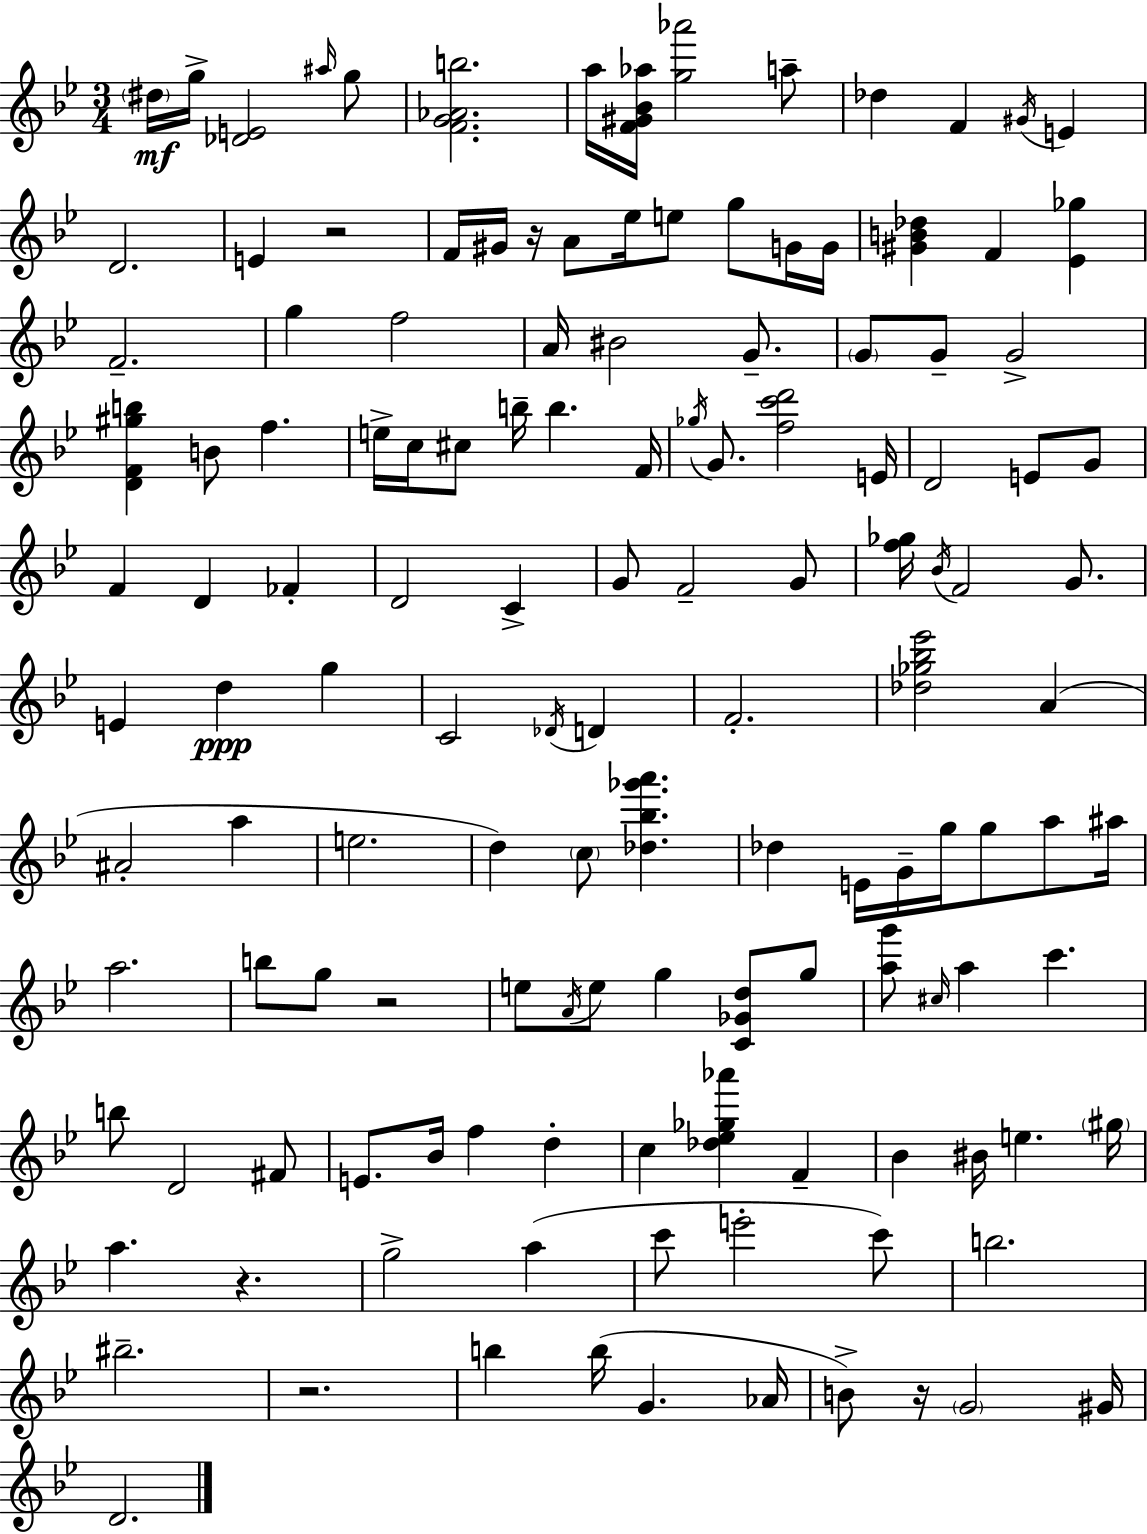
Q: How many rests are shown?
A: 6